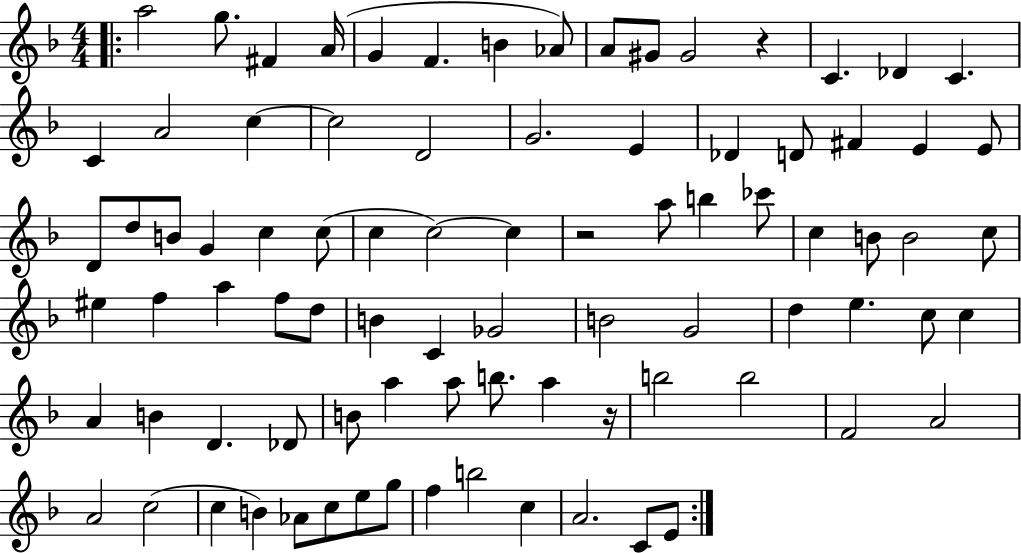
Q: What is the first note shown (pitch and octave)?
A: A5